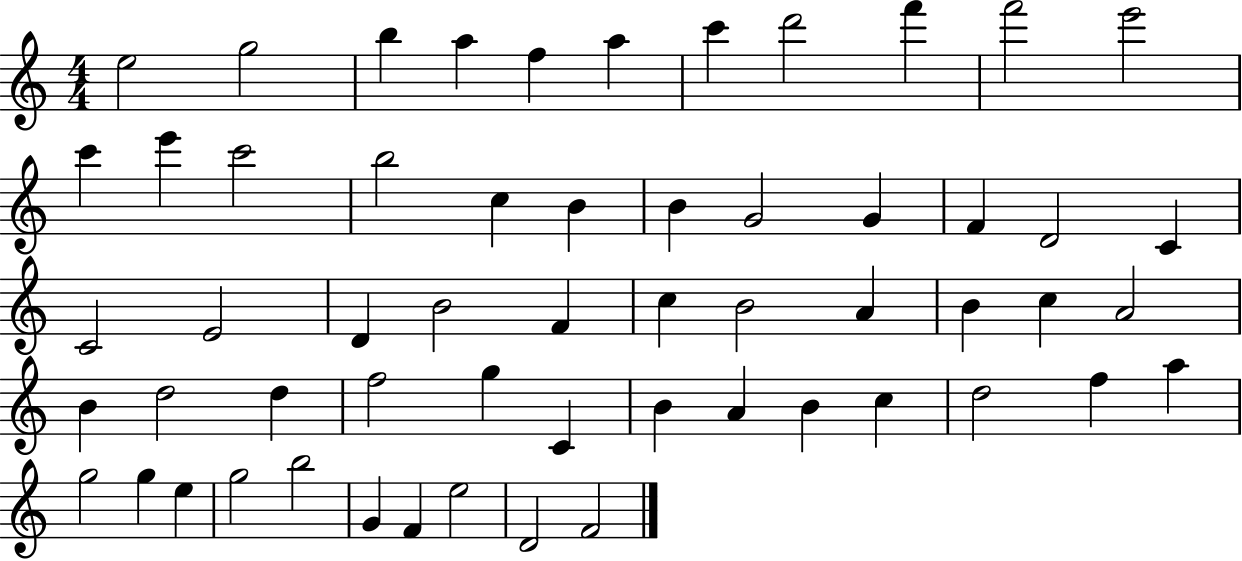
{
  \clef treble
  \numericTimeSignature
  \time 4/4
  \key c \major
  e''2 g''2 | b''4 a''4 f''4 a''4 | c'''4 d'''2 f'''4 | f'''2 e'''2 | \break c'''4 e'''4 c'''2 | b''2 c''4 b'4 | b'4 g'2 g'4 | f'4 d'2 c'4 | \break c'2 e'2 | d'4 b'2 f'4 | c''4 b'2 a'4 | b'4 c''4 a'2 | \break b'4 d''2 d''4 | f''2 g''4 c'4 | b'4 a'4 b'4 c''4 | d''2 f''4 a''4 | \break g''2 g''4 e''4 | g''2 b''2 | g'4 f'4 e''2 | d'2 f'2 | \break \bar "|."
}